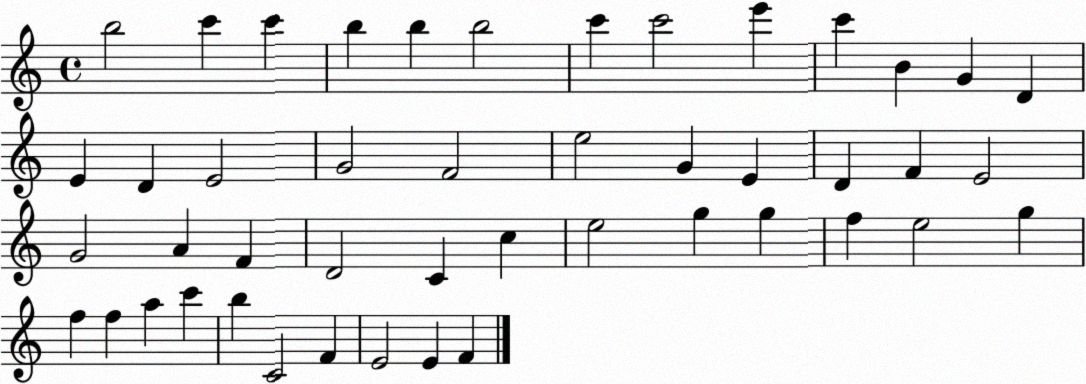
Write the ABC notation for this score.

X:1
T:
M:C
L:1/8
K:C
b4 c'2 c'2 | b2 b2 b4 | c'2 c'4 e'2 | c'2 B2 G2 D2 |
E2 D2 E4 | G4 F4 | e4 G2 E2 | D2 F2 E4 |
G4 A2 F2 | D4 C2 c2 | e4 g2 g2 | f2 e4 g2 |
f2 f2 a2 c'2 | b2 C4 F2 | E4 E2 F2 |]